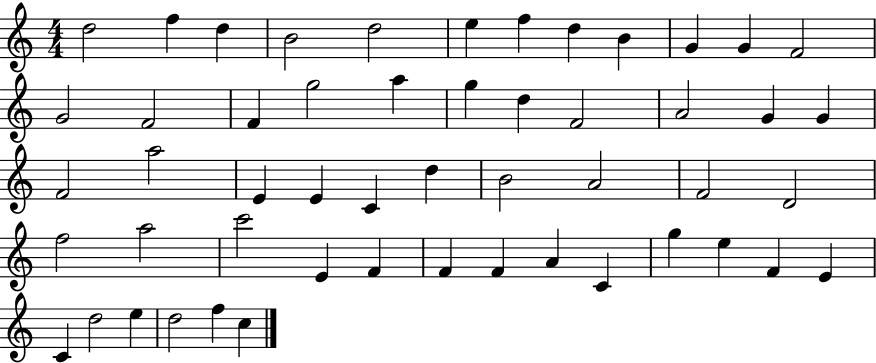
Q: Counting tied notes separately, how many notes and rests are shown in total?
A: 52